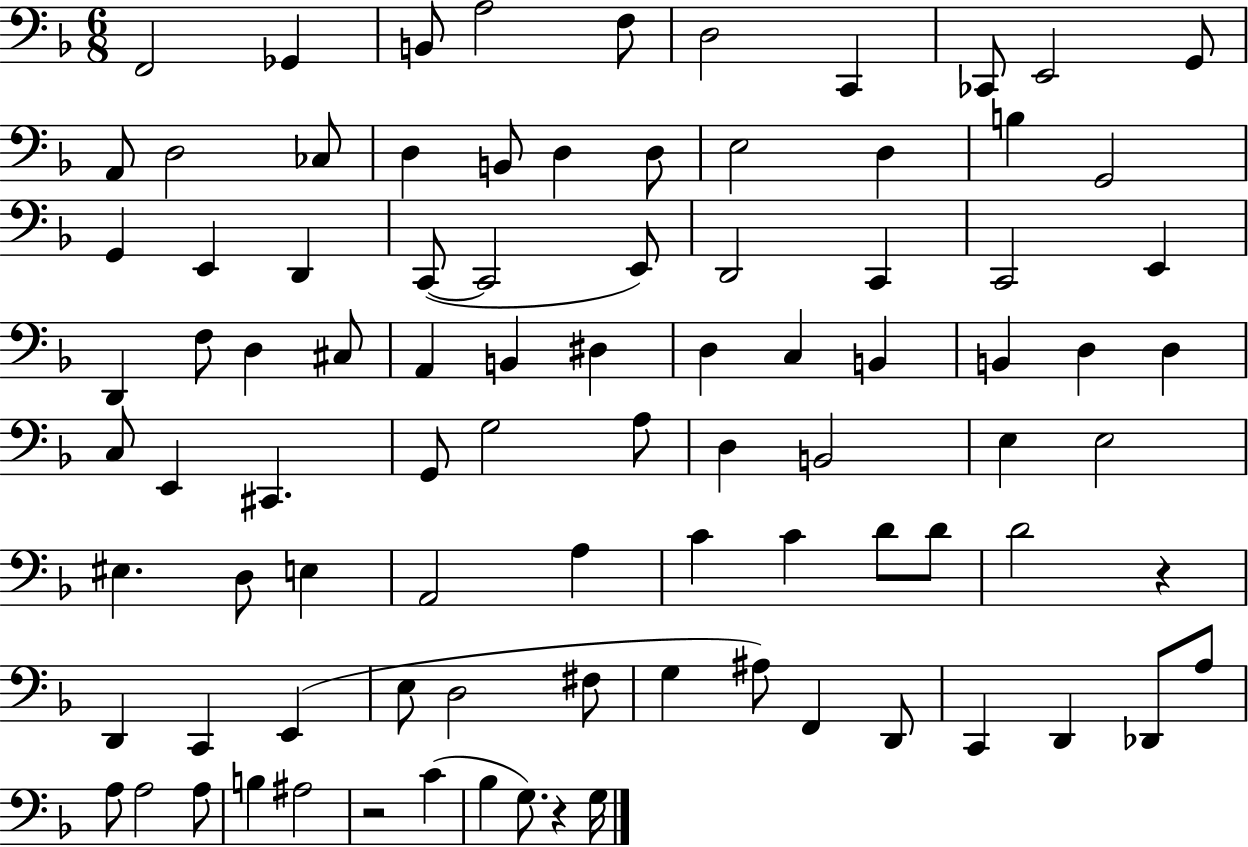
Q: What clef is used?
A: bass